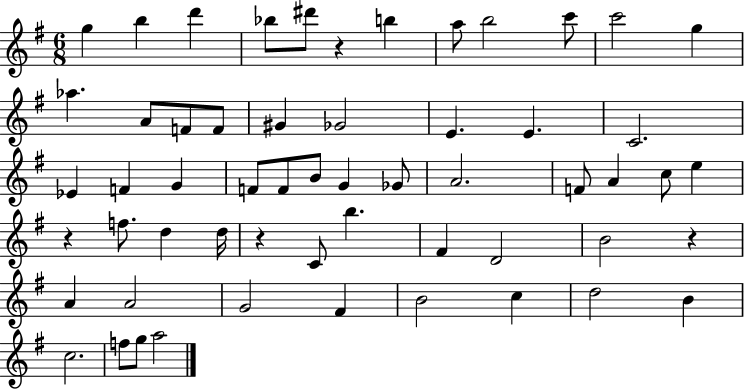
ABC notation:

X:1
T:
M:6/8
L:1/8
K:G
g2 b2 d'2 | _b ^d' z2 =b2 | a b4 c' | c'4 g2 |
_a3 =A =F =F | ^G2 _G4 | E3 E3 | C6 |
_E2 =F2 G2 | =F =F B G2 _G | A6 | =F A2 c e2 |
z2 =f3/2 d2 d/2 | z2 C b3 | F2 D4 | B4 z2 |
A2 A4 | G4 F2 | B4 c2 | d4 B2 |
c6 | =f g a4 |]